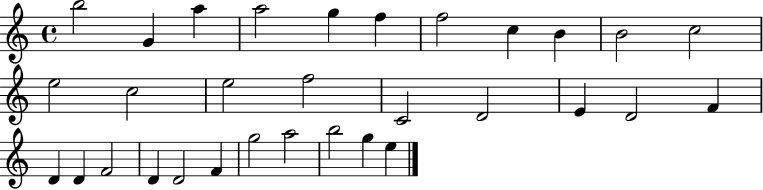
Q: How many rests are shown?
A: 0